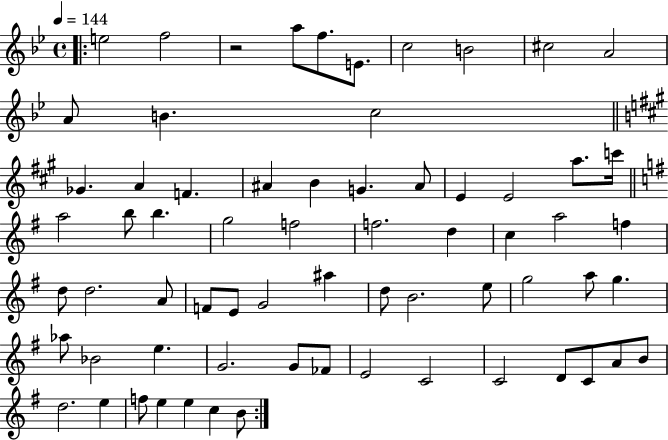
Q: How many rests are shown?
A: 1